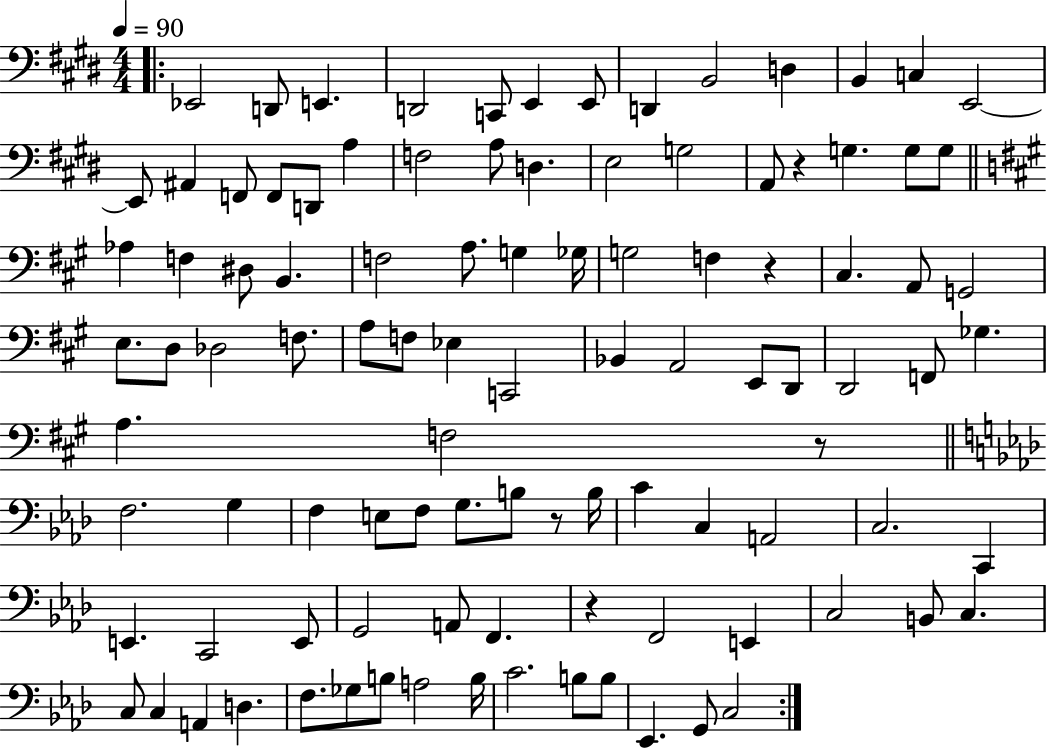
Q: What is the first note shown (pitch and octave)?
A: Eb2